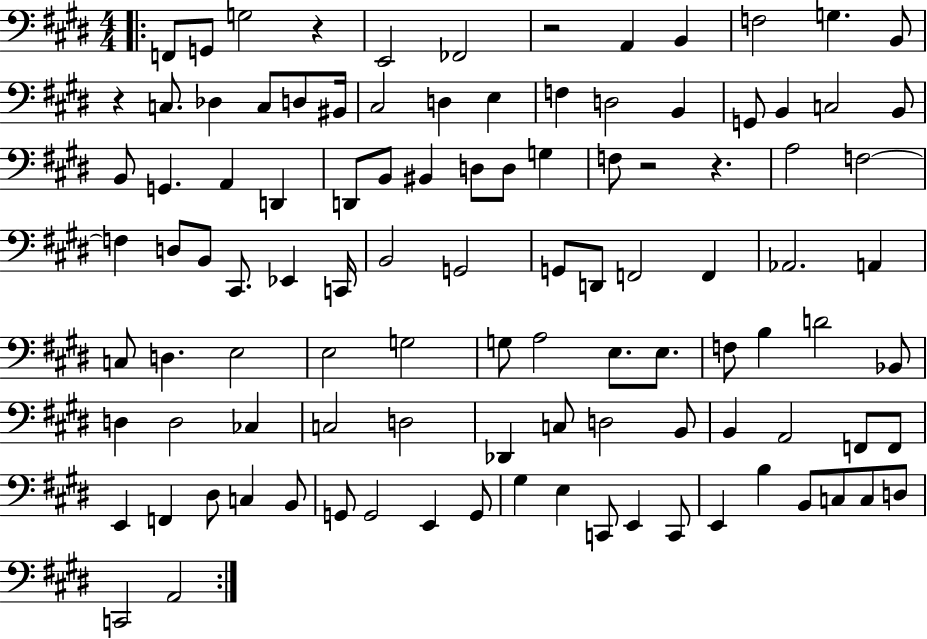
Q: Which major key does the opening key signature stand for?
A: E major